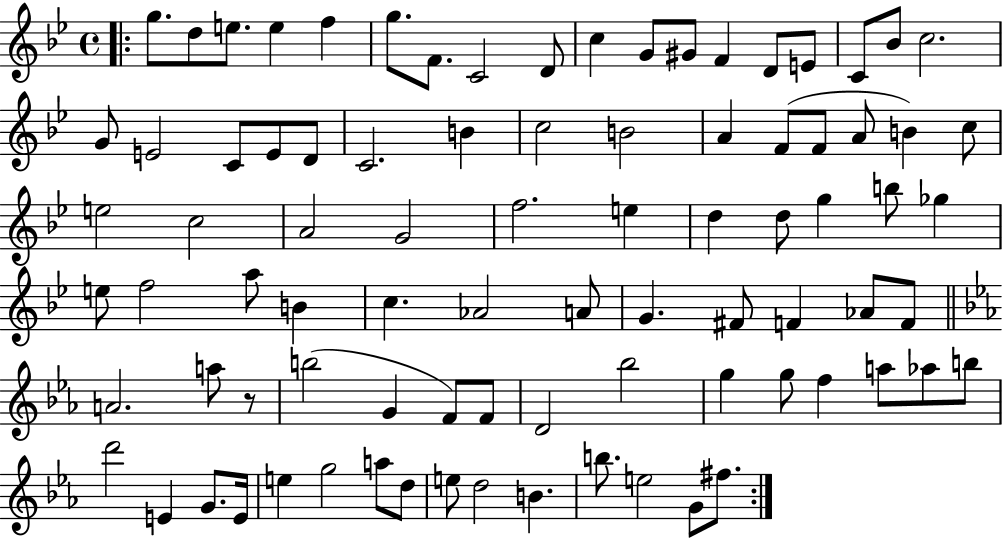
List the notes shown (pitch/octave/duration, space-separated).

G5/e. D5/e E5/e. E5/q F5/q G5/e. F4/e. C4/h D4/e C5/q G4/e G#4/e F4/q D4/e E4/e C4/e Bb4/e C5/h. G4/e E4/h C4/e E4/e D4/e C4/h. B4/q C5/h B4/h A4/q F4/e F4/e A4/e B4/q C5/e E5/h C5/h A4/h G4/h F5/h. E5/q D5/q D5/e G5/q B5/e Gb5/q E5/e F5/h A5/e B4/q C5/q. Ab4/h A4/e G4/q. F#4/e F4/q Ab4/e F4/e A4/h. A5/e R/e B5/h G4/q F4/e F4/e D4/h Bb5/h G5/q G5/e F5/q A5/e Ab5/e B5/e D6/h E4/q G4/e. E4/s E5/q G5/h A5/e D5/e E5/e D5/h B4/q. B5/e. E5/h G4/e F#5/e.